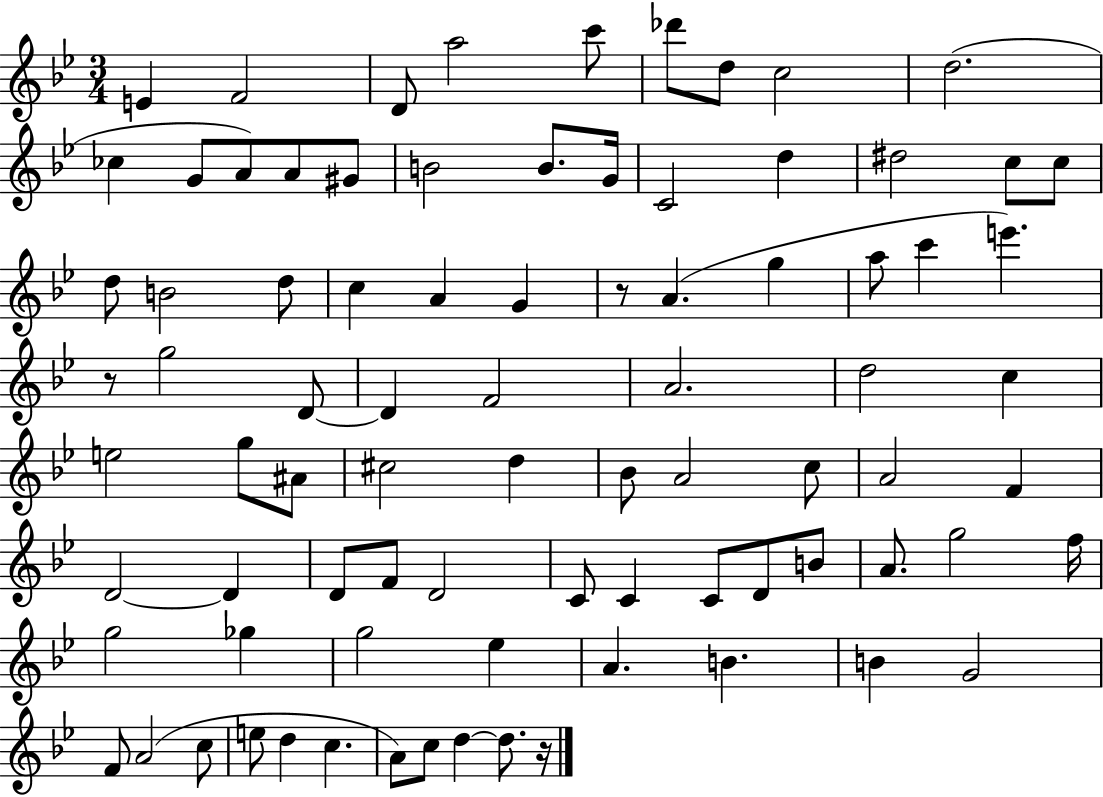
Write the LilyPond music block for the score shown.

{
  \clef treble
  \numericTimeSignature
  \time 3/4
  \key bes \major
  e'4 f'2 | d'8 a''2 c'''8 | des'''8 d''8 c''2 | d''2.( | \break ces''4 g'8 a'8) a'8 gis'8 | b'2 b'8. g'16 | c'2 d''4 | dis''2 c''8 c''8 | \break d''8 b'2 d''8 | c''4 a'4 g'4 | r8 a'4.( g''4 | a''8 c'''4 e'''4.) | \break r8 g''2 d'8~ | d'4 f'2 | a'2. | d''2 c''4 | \break e''2 g''8 ais'8 | cis''2 d''4 | bes'8 a'2 c''8 | a'2 f'4 | \break d'2~ d'4 | d'8 f'8 d'2 | c'8 c'4 c'8 d'8 b'8 | a'8. g''2 f''16 | \break g''2 ges''4 | g''2 ees''4 | a'4. b'4. | b'4 g'2 | \break f'8 a'2( c''8 | e''8 d''4 c''4. | a'8) c''8 d''4~ d''8. r16 | \bar "|."
}